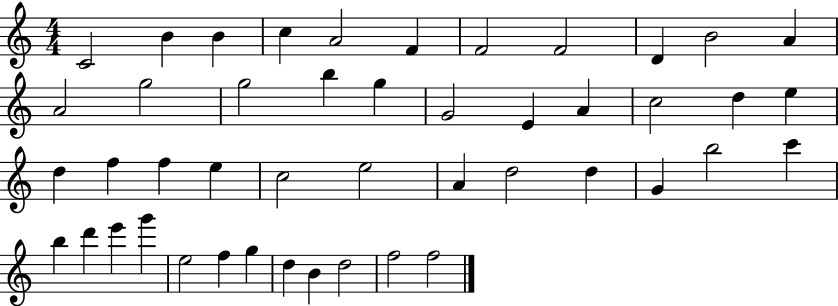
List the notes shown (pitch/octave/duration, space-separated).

C4/h B4/q B4/q C5/q A4/h F4/q F4/h F4/h D4/q B4/h A4/q A4/h G5/h G5/h B5/q G5/q G4/h E4/q A4/q C5/h D5/q E5/q D5/q F5/q F5/q E5/q C5/h E5/h A4/q D5/h D5/q G4/q B5/h C6/q B5/q D6/q E6/q G6/q E5/h F5/q G5/q D5/q B4/q D5/h F5/h F5/h